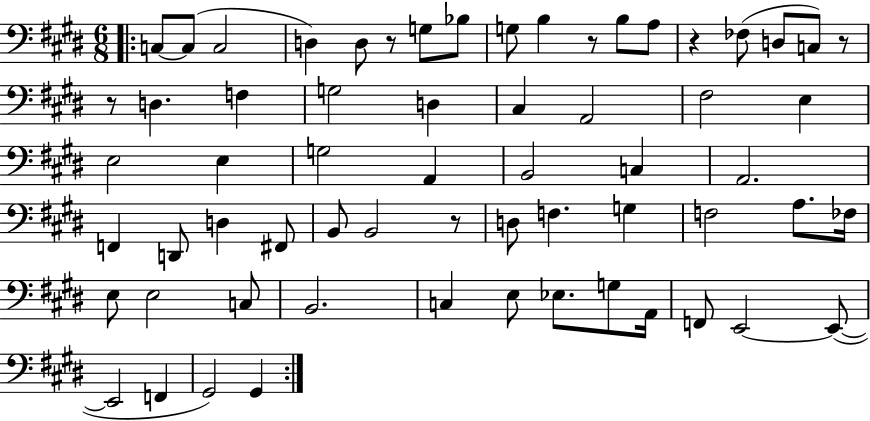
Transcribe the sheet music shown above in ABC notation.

X:1
T:
M:6/8
L:1/8
K:E clef=bass
|: =C,- (=C, =C,4 | =D,2) =D, z =G, _B, | =G, B,2 z B, A, | z2 (_F, =D, =C,) z |
z =D,3 =F,2 | =G,4 =D,2 | C,2 A,,4 | F,4 E,2 |
E,4 E,2 | =G,4 A,,2 | B,,4 =C,2 | A,,6 |
=F,,2 =D,, =D,2 ^F,, | B,, B,,4 z | =D, =F,3 =G,2 | =F,4 A,3/2 _F,/2 |
E, E,4 =C, | B,,6 | =C,2 E, _E,3/2 =G, A,,/2 | =F,, E,,4- (E,,- |
E,,4 =F,,2 | G,,4) G,,2 :|